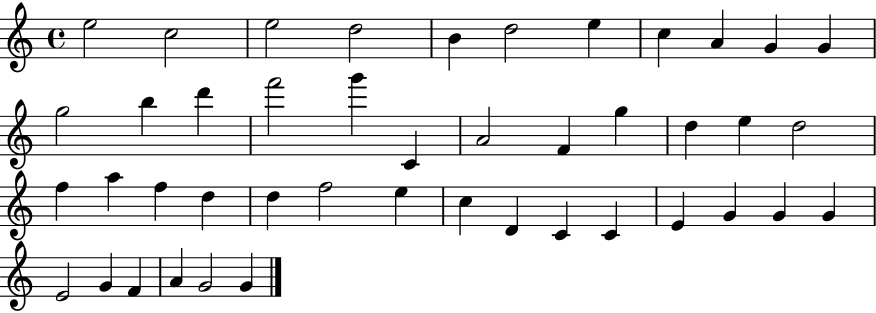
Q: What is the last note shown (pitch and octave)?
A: G4